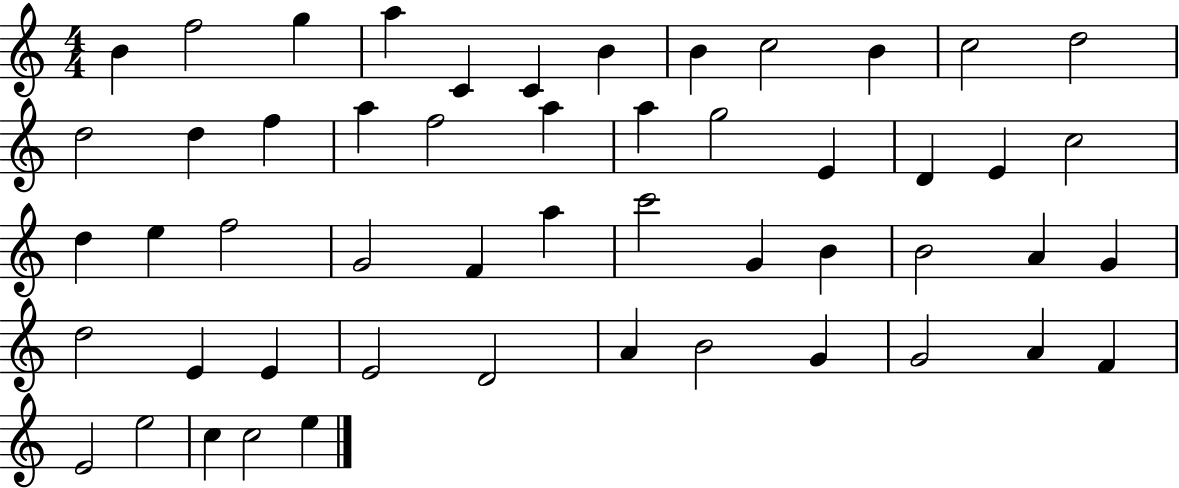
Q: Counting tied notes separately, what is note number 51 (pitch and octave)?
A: C5